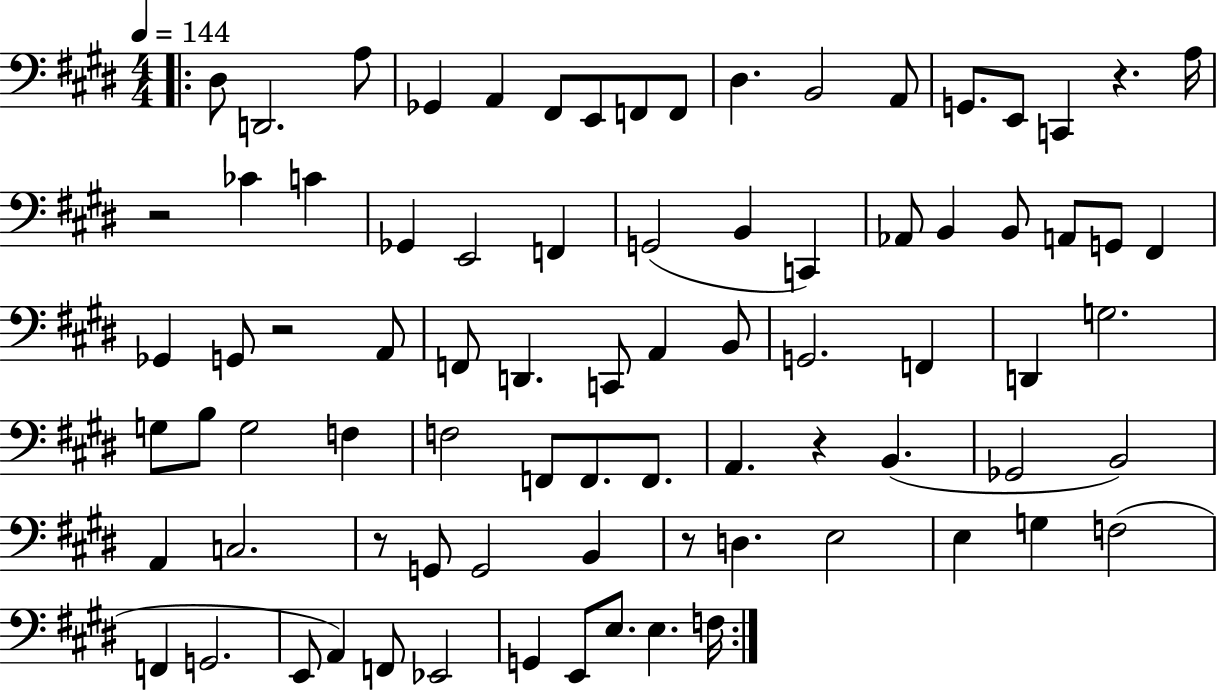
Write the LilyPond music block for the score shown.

{
  \clef bass
  \numericTimeSignature
  \time 4/4
  \key e \major
  \tempo 4 = 144
  \repeat volta 2 { \bar ".|:" dis8 d,2. a8 | ges,4 a,4 fis,8 e,8 f,8 f,8 | dis4. b,2 a,8 | g,8. e,8 c,4 r4. a16 | \break r2 ces'4 c'4 | ges,4 e,2 f,4 | g,2( b,4 c,4) | aes,8 b,4 b,8 a,8 g,8 fis,4 | \break ges,4 g,8 r2 a,8 | f,8 d,4. c,8 a,4 b,8 | g,2. f,4 | d,4 g2. | \break g8 b8 g2 f4 | f2 f,8 f,8. f,8. | a,4. r4 b,4.( | ges,2 b,2) | \break a,4 c2. | r8 g,8 g,2 b,4 | r8 d4. e2 | e4 g4 f2( | \break f,4 g,2. | e,8 a,4) f,8 ees,2 | g,4 e,8 e8. e4. f16 | }
}